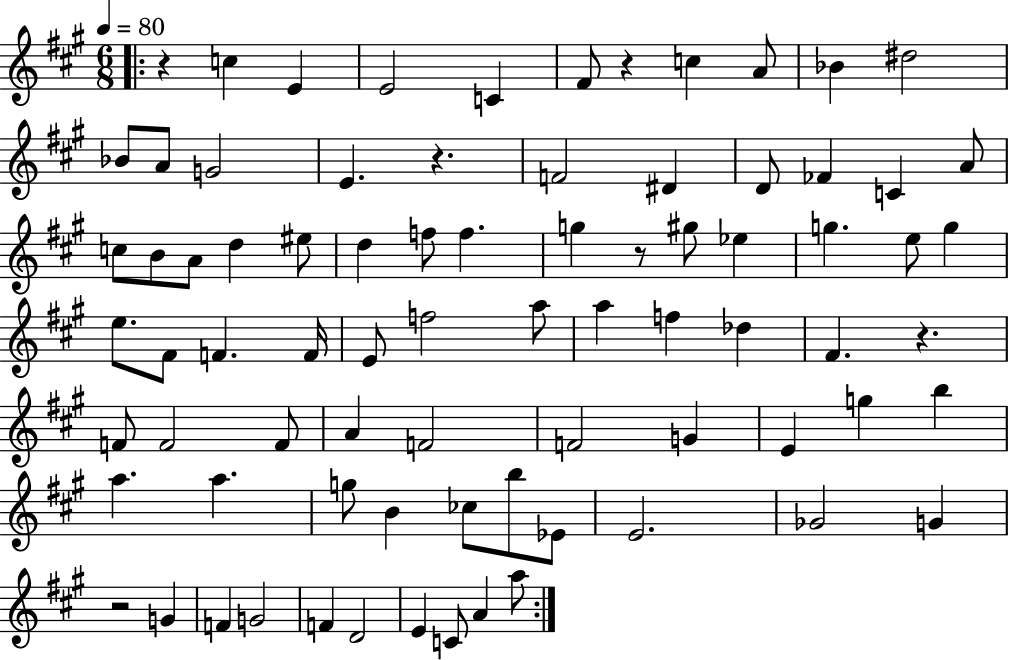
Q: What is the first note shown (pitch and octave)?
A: C5